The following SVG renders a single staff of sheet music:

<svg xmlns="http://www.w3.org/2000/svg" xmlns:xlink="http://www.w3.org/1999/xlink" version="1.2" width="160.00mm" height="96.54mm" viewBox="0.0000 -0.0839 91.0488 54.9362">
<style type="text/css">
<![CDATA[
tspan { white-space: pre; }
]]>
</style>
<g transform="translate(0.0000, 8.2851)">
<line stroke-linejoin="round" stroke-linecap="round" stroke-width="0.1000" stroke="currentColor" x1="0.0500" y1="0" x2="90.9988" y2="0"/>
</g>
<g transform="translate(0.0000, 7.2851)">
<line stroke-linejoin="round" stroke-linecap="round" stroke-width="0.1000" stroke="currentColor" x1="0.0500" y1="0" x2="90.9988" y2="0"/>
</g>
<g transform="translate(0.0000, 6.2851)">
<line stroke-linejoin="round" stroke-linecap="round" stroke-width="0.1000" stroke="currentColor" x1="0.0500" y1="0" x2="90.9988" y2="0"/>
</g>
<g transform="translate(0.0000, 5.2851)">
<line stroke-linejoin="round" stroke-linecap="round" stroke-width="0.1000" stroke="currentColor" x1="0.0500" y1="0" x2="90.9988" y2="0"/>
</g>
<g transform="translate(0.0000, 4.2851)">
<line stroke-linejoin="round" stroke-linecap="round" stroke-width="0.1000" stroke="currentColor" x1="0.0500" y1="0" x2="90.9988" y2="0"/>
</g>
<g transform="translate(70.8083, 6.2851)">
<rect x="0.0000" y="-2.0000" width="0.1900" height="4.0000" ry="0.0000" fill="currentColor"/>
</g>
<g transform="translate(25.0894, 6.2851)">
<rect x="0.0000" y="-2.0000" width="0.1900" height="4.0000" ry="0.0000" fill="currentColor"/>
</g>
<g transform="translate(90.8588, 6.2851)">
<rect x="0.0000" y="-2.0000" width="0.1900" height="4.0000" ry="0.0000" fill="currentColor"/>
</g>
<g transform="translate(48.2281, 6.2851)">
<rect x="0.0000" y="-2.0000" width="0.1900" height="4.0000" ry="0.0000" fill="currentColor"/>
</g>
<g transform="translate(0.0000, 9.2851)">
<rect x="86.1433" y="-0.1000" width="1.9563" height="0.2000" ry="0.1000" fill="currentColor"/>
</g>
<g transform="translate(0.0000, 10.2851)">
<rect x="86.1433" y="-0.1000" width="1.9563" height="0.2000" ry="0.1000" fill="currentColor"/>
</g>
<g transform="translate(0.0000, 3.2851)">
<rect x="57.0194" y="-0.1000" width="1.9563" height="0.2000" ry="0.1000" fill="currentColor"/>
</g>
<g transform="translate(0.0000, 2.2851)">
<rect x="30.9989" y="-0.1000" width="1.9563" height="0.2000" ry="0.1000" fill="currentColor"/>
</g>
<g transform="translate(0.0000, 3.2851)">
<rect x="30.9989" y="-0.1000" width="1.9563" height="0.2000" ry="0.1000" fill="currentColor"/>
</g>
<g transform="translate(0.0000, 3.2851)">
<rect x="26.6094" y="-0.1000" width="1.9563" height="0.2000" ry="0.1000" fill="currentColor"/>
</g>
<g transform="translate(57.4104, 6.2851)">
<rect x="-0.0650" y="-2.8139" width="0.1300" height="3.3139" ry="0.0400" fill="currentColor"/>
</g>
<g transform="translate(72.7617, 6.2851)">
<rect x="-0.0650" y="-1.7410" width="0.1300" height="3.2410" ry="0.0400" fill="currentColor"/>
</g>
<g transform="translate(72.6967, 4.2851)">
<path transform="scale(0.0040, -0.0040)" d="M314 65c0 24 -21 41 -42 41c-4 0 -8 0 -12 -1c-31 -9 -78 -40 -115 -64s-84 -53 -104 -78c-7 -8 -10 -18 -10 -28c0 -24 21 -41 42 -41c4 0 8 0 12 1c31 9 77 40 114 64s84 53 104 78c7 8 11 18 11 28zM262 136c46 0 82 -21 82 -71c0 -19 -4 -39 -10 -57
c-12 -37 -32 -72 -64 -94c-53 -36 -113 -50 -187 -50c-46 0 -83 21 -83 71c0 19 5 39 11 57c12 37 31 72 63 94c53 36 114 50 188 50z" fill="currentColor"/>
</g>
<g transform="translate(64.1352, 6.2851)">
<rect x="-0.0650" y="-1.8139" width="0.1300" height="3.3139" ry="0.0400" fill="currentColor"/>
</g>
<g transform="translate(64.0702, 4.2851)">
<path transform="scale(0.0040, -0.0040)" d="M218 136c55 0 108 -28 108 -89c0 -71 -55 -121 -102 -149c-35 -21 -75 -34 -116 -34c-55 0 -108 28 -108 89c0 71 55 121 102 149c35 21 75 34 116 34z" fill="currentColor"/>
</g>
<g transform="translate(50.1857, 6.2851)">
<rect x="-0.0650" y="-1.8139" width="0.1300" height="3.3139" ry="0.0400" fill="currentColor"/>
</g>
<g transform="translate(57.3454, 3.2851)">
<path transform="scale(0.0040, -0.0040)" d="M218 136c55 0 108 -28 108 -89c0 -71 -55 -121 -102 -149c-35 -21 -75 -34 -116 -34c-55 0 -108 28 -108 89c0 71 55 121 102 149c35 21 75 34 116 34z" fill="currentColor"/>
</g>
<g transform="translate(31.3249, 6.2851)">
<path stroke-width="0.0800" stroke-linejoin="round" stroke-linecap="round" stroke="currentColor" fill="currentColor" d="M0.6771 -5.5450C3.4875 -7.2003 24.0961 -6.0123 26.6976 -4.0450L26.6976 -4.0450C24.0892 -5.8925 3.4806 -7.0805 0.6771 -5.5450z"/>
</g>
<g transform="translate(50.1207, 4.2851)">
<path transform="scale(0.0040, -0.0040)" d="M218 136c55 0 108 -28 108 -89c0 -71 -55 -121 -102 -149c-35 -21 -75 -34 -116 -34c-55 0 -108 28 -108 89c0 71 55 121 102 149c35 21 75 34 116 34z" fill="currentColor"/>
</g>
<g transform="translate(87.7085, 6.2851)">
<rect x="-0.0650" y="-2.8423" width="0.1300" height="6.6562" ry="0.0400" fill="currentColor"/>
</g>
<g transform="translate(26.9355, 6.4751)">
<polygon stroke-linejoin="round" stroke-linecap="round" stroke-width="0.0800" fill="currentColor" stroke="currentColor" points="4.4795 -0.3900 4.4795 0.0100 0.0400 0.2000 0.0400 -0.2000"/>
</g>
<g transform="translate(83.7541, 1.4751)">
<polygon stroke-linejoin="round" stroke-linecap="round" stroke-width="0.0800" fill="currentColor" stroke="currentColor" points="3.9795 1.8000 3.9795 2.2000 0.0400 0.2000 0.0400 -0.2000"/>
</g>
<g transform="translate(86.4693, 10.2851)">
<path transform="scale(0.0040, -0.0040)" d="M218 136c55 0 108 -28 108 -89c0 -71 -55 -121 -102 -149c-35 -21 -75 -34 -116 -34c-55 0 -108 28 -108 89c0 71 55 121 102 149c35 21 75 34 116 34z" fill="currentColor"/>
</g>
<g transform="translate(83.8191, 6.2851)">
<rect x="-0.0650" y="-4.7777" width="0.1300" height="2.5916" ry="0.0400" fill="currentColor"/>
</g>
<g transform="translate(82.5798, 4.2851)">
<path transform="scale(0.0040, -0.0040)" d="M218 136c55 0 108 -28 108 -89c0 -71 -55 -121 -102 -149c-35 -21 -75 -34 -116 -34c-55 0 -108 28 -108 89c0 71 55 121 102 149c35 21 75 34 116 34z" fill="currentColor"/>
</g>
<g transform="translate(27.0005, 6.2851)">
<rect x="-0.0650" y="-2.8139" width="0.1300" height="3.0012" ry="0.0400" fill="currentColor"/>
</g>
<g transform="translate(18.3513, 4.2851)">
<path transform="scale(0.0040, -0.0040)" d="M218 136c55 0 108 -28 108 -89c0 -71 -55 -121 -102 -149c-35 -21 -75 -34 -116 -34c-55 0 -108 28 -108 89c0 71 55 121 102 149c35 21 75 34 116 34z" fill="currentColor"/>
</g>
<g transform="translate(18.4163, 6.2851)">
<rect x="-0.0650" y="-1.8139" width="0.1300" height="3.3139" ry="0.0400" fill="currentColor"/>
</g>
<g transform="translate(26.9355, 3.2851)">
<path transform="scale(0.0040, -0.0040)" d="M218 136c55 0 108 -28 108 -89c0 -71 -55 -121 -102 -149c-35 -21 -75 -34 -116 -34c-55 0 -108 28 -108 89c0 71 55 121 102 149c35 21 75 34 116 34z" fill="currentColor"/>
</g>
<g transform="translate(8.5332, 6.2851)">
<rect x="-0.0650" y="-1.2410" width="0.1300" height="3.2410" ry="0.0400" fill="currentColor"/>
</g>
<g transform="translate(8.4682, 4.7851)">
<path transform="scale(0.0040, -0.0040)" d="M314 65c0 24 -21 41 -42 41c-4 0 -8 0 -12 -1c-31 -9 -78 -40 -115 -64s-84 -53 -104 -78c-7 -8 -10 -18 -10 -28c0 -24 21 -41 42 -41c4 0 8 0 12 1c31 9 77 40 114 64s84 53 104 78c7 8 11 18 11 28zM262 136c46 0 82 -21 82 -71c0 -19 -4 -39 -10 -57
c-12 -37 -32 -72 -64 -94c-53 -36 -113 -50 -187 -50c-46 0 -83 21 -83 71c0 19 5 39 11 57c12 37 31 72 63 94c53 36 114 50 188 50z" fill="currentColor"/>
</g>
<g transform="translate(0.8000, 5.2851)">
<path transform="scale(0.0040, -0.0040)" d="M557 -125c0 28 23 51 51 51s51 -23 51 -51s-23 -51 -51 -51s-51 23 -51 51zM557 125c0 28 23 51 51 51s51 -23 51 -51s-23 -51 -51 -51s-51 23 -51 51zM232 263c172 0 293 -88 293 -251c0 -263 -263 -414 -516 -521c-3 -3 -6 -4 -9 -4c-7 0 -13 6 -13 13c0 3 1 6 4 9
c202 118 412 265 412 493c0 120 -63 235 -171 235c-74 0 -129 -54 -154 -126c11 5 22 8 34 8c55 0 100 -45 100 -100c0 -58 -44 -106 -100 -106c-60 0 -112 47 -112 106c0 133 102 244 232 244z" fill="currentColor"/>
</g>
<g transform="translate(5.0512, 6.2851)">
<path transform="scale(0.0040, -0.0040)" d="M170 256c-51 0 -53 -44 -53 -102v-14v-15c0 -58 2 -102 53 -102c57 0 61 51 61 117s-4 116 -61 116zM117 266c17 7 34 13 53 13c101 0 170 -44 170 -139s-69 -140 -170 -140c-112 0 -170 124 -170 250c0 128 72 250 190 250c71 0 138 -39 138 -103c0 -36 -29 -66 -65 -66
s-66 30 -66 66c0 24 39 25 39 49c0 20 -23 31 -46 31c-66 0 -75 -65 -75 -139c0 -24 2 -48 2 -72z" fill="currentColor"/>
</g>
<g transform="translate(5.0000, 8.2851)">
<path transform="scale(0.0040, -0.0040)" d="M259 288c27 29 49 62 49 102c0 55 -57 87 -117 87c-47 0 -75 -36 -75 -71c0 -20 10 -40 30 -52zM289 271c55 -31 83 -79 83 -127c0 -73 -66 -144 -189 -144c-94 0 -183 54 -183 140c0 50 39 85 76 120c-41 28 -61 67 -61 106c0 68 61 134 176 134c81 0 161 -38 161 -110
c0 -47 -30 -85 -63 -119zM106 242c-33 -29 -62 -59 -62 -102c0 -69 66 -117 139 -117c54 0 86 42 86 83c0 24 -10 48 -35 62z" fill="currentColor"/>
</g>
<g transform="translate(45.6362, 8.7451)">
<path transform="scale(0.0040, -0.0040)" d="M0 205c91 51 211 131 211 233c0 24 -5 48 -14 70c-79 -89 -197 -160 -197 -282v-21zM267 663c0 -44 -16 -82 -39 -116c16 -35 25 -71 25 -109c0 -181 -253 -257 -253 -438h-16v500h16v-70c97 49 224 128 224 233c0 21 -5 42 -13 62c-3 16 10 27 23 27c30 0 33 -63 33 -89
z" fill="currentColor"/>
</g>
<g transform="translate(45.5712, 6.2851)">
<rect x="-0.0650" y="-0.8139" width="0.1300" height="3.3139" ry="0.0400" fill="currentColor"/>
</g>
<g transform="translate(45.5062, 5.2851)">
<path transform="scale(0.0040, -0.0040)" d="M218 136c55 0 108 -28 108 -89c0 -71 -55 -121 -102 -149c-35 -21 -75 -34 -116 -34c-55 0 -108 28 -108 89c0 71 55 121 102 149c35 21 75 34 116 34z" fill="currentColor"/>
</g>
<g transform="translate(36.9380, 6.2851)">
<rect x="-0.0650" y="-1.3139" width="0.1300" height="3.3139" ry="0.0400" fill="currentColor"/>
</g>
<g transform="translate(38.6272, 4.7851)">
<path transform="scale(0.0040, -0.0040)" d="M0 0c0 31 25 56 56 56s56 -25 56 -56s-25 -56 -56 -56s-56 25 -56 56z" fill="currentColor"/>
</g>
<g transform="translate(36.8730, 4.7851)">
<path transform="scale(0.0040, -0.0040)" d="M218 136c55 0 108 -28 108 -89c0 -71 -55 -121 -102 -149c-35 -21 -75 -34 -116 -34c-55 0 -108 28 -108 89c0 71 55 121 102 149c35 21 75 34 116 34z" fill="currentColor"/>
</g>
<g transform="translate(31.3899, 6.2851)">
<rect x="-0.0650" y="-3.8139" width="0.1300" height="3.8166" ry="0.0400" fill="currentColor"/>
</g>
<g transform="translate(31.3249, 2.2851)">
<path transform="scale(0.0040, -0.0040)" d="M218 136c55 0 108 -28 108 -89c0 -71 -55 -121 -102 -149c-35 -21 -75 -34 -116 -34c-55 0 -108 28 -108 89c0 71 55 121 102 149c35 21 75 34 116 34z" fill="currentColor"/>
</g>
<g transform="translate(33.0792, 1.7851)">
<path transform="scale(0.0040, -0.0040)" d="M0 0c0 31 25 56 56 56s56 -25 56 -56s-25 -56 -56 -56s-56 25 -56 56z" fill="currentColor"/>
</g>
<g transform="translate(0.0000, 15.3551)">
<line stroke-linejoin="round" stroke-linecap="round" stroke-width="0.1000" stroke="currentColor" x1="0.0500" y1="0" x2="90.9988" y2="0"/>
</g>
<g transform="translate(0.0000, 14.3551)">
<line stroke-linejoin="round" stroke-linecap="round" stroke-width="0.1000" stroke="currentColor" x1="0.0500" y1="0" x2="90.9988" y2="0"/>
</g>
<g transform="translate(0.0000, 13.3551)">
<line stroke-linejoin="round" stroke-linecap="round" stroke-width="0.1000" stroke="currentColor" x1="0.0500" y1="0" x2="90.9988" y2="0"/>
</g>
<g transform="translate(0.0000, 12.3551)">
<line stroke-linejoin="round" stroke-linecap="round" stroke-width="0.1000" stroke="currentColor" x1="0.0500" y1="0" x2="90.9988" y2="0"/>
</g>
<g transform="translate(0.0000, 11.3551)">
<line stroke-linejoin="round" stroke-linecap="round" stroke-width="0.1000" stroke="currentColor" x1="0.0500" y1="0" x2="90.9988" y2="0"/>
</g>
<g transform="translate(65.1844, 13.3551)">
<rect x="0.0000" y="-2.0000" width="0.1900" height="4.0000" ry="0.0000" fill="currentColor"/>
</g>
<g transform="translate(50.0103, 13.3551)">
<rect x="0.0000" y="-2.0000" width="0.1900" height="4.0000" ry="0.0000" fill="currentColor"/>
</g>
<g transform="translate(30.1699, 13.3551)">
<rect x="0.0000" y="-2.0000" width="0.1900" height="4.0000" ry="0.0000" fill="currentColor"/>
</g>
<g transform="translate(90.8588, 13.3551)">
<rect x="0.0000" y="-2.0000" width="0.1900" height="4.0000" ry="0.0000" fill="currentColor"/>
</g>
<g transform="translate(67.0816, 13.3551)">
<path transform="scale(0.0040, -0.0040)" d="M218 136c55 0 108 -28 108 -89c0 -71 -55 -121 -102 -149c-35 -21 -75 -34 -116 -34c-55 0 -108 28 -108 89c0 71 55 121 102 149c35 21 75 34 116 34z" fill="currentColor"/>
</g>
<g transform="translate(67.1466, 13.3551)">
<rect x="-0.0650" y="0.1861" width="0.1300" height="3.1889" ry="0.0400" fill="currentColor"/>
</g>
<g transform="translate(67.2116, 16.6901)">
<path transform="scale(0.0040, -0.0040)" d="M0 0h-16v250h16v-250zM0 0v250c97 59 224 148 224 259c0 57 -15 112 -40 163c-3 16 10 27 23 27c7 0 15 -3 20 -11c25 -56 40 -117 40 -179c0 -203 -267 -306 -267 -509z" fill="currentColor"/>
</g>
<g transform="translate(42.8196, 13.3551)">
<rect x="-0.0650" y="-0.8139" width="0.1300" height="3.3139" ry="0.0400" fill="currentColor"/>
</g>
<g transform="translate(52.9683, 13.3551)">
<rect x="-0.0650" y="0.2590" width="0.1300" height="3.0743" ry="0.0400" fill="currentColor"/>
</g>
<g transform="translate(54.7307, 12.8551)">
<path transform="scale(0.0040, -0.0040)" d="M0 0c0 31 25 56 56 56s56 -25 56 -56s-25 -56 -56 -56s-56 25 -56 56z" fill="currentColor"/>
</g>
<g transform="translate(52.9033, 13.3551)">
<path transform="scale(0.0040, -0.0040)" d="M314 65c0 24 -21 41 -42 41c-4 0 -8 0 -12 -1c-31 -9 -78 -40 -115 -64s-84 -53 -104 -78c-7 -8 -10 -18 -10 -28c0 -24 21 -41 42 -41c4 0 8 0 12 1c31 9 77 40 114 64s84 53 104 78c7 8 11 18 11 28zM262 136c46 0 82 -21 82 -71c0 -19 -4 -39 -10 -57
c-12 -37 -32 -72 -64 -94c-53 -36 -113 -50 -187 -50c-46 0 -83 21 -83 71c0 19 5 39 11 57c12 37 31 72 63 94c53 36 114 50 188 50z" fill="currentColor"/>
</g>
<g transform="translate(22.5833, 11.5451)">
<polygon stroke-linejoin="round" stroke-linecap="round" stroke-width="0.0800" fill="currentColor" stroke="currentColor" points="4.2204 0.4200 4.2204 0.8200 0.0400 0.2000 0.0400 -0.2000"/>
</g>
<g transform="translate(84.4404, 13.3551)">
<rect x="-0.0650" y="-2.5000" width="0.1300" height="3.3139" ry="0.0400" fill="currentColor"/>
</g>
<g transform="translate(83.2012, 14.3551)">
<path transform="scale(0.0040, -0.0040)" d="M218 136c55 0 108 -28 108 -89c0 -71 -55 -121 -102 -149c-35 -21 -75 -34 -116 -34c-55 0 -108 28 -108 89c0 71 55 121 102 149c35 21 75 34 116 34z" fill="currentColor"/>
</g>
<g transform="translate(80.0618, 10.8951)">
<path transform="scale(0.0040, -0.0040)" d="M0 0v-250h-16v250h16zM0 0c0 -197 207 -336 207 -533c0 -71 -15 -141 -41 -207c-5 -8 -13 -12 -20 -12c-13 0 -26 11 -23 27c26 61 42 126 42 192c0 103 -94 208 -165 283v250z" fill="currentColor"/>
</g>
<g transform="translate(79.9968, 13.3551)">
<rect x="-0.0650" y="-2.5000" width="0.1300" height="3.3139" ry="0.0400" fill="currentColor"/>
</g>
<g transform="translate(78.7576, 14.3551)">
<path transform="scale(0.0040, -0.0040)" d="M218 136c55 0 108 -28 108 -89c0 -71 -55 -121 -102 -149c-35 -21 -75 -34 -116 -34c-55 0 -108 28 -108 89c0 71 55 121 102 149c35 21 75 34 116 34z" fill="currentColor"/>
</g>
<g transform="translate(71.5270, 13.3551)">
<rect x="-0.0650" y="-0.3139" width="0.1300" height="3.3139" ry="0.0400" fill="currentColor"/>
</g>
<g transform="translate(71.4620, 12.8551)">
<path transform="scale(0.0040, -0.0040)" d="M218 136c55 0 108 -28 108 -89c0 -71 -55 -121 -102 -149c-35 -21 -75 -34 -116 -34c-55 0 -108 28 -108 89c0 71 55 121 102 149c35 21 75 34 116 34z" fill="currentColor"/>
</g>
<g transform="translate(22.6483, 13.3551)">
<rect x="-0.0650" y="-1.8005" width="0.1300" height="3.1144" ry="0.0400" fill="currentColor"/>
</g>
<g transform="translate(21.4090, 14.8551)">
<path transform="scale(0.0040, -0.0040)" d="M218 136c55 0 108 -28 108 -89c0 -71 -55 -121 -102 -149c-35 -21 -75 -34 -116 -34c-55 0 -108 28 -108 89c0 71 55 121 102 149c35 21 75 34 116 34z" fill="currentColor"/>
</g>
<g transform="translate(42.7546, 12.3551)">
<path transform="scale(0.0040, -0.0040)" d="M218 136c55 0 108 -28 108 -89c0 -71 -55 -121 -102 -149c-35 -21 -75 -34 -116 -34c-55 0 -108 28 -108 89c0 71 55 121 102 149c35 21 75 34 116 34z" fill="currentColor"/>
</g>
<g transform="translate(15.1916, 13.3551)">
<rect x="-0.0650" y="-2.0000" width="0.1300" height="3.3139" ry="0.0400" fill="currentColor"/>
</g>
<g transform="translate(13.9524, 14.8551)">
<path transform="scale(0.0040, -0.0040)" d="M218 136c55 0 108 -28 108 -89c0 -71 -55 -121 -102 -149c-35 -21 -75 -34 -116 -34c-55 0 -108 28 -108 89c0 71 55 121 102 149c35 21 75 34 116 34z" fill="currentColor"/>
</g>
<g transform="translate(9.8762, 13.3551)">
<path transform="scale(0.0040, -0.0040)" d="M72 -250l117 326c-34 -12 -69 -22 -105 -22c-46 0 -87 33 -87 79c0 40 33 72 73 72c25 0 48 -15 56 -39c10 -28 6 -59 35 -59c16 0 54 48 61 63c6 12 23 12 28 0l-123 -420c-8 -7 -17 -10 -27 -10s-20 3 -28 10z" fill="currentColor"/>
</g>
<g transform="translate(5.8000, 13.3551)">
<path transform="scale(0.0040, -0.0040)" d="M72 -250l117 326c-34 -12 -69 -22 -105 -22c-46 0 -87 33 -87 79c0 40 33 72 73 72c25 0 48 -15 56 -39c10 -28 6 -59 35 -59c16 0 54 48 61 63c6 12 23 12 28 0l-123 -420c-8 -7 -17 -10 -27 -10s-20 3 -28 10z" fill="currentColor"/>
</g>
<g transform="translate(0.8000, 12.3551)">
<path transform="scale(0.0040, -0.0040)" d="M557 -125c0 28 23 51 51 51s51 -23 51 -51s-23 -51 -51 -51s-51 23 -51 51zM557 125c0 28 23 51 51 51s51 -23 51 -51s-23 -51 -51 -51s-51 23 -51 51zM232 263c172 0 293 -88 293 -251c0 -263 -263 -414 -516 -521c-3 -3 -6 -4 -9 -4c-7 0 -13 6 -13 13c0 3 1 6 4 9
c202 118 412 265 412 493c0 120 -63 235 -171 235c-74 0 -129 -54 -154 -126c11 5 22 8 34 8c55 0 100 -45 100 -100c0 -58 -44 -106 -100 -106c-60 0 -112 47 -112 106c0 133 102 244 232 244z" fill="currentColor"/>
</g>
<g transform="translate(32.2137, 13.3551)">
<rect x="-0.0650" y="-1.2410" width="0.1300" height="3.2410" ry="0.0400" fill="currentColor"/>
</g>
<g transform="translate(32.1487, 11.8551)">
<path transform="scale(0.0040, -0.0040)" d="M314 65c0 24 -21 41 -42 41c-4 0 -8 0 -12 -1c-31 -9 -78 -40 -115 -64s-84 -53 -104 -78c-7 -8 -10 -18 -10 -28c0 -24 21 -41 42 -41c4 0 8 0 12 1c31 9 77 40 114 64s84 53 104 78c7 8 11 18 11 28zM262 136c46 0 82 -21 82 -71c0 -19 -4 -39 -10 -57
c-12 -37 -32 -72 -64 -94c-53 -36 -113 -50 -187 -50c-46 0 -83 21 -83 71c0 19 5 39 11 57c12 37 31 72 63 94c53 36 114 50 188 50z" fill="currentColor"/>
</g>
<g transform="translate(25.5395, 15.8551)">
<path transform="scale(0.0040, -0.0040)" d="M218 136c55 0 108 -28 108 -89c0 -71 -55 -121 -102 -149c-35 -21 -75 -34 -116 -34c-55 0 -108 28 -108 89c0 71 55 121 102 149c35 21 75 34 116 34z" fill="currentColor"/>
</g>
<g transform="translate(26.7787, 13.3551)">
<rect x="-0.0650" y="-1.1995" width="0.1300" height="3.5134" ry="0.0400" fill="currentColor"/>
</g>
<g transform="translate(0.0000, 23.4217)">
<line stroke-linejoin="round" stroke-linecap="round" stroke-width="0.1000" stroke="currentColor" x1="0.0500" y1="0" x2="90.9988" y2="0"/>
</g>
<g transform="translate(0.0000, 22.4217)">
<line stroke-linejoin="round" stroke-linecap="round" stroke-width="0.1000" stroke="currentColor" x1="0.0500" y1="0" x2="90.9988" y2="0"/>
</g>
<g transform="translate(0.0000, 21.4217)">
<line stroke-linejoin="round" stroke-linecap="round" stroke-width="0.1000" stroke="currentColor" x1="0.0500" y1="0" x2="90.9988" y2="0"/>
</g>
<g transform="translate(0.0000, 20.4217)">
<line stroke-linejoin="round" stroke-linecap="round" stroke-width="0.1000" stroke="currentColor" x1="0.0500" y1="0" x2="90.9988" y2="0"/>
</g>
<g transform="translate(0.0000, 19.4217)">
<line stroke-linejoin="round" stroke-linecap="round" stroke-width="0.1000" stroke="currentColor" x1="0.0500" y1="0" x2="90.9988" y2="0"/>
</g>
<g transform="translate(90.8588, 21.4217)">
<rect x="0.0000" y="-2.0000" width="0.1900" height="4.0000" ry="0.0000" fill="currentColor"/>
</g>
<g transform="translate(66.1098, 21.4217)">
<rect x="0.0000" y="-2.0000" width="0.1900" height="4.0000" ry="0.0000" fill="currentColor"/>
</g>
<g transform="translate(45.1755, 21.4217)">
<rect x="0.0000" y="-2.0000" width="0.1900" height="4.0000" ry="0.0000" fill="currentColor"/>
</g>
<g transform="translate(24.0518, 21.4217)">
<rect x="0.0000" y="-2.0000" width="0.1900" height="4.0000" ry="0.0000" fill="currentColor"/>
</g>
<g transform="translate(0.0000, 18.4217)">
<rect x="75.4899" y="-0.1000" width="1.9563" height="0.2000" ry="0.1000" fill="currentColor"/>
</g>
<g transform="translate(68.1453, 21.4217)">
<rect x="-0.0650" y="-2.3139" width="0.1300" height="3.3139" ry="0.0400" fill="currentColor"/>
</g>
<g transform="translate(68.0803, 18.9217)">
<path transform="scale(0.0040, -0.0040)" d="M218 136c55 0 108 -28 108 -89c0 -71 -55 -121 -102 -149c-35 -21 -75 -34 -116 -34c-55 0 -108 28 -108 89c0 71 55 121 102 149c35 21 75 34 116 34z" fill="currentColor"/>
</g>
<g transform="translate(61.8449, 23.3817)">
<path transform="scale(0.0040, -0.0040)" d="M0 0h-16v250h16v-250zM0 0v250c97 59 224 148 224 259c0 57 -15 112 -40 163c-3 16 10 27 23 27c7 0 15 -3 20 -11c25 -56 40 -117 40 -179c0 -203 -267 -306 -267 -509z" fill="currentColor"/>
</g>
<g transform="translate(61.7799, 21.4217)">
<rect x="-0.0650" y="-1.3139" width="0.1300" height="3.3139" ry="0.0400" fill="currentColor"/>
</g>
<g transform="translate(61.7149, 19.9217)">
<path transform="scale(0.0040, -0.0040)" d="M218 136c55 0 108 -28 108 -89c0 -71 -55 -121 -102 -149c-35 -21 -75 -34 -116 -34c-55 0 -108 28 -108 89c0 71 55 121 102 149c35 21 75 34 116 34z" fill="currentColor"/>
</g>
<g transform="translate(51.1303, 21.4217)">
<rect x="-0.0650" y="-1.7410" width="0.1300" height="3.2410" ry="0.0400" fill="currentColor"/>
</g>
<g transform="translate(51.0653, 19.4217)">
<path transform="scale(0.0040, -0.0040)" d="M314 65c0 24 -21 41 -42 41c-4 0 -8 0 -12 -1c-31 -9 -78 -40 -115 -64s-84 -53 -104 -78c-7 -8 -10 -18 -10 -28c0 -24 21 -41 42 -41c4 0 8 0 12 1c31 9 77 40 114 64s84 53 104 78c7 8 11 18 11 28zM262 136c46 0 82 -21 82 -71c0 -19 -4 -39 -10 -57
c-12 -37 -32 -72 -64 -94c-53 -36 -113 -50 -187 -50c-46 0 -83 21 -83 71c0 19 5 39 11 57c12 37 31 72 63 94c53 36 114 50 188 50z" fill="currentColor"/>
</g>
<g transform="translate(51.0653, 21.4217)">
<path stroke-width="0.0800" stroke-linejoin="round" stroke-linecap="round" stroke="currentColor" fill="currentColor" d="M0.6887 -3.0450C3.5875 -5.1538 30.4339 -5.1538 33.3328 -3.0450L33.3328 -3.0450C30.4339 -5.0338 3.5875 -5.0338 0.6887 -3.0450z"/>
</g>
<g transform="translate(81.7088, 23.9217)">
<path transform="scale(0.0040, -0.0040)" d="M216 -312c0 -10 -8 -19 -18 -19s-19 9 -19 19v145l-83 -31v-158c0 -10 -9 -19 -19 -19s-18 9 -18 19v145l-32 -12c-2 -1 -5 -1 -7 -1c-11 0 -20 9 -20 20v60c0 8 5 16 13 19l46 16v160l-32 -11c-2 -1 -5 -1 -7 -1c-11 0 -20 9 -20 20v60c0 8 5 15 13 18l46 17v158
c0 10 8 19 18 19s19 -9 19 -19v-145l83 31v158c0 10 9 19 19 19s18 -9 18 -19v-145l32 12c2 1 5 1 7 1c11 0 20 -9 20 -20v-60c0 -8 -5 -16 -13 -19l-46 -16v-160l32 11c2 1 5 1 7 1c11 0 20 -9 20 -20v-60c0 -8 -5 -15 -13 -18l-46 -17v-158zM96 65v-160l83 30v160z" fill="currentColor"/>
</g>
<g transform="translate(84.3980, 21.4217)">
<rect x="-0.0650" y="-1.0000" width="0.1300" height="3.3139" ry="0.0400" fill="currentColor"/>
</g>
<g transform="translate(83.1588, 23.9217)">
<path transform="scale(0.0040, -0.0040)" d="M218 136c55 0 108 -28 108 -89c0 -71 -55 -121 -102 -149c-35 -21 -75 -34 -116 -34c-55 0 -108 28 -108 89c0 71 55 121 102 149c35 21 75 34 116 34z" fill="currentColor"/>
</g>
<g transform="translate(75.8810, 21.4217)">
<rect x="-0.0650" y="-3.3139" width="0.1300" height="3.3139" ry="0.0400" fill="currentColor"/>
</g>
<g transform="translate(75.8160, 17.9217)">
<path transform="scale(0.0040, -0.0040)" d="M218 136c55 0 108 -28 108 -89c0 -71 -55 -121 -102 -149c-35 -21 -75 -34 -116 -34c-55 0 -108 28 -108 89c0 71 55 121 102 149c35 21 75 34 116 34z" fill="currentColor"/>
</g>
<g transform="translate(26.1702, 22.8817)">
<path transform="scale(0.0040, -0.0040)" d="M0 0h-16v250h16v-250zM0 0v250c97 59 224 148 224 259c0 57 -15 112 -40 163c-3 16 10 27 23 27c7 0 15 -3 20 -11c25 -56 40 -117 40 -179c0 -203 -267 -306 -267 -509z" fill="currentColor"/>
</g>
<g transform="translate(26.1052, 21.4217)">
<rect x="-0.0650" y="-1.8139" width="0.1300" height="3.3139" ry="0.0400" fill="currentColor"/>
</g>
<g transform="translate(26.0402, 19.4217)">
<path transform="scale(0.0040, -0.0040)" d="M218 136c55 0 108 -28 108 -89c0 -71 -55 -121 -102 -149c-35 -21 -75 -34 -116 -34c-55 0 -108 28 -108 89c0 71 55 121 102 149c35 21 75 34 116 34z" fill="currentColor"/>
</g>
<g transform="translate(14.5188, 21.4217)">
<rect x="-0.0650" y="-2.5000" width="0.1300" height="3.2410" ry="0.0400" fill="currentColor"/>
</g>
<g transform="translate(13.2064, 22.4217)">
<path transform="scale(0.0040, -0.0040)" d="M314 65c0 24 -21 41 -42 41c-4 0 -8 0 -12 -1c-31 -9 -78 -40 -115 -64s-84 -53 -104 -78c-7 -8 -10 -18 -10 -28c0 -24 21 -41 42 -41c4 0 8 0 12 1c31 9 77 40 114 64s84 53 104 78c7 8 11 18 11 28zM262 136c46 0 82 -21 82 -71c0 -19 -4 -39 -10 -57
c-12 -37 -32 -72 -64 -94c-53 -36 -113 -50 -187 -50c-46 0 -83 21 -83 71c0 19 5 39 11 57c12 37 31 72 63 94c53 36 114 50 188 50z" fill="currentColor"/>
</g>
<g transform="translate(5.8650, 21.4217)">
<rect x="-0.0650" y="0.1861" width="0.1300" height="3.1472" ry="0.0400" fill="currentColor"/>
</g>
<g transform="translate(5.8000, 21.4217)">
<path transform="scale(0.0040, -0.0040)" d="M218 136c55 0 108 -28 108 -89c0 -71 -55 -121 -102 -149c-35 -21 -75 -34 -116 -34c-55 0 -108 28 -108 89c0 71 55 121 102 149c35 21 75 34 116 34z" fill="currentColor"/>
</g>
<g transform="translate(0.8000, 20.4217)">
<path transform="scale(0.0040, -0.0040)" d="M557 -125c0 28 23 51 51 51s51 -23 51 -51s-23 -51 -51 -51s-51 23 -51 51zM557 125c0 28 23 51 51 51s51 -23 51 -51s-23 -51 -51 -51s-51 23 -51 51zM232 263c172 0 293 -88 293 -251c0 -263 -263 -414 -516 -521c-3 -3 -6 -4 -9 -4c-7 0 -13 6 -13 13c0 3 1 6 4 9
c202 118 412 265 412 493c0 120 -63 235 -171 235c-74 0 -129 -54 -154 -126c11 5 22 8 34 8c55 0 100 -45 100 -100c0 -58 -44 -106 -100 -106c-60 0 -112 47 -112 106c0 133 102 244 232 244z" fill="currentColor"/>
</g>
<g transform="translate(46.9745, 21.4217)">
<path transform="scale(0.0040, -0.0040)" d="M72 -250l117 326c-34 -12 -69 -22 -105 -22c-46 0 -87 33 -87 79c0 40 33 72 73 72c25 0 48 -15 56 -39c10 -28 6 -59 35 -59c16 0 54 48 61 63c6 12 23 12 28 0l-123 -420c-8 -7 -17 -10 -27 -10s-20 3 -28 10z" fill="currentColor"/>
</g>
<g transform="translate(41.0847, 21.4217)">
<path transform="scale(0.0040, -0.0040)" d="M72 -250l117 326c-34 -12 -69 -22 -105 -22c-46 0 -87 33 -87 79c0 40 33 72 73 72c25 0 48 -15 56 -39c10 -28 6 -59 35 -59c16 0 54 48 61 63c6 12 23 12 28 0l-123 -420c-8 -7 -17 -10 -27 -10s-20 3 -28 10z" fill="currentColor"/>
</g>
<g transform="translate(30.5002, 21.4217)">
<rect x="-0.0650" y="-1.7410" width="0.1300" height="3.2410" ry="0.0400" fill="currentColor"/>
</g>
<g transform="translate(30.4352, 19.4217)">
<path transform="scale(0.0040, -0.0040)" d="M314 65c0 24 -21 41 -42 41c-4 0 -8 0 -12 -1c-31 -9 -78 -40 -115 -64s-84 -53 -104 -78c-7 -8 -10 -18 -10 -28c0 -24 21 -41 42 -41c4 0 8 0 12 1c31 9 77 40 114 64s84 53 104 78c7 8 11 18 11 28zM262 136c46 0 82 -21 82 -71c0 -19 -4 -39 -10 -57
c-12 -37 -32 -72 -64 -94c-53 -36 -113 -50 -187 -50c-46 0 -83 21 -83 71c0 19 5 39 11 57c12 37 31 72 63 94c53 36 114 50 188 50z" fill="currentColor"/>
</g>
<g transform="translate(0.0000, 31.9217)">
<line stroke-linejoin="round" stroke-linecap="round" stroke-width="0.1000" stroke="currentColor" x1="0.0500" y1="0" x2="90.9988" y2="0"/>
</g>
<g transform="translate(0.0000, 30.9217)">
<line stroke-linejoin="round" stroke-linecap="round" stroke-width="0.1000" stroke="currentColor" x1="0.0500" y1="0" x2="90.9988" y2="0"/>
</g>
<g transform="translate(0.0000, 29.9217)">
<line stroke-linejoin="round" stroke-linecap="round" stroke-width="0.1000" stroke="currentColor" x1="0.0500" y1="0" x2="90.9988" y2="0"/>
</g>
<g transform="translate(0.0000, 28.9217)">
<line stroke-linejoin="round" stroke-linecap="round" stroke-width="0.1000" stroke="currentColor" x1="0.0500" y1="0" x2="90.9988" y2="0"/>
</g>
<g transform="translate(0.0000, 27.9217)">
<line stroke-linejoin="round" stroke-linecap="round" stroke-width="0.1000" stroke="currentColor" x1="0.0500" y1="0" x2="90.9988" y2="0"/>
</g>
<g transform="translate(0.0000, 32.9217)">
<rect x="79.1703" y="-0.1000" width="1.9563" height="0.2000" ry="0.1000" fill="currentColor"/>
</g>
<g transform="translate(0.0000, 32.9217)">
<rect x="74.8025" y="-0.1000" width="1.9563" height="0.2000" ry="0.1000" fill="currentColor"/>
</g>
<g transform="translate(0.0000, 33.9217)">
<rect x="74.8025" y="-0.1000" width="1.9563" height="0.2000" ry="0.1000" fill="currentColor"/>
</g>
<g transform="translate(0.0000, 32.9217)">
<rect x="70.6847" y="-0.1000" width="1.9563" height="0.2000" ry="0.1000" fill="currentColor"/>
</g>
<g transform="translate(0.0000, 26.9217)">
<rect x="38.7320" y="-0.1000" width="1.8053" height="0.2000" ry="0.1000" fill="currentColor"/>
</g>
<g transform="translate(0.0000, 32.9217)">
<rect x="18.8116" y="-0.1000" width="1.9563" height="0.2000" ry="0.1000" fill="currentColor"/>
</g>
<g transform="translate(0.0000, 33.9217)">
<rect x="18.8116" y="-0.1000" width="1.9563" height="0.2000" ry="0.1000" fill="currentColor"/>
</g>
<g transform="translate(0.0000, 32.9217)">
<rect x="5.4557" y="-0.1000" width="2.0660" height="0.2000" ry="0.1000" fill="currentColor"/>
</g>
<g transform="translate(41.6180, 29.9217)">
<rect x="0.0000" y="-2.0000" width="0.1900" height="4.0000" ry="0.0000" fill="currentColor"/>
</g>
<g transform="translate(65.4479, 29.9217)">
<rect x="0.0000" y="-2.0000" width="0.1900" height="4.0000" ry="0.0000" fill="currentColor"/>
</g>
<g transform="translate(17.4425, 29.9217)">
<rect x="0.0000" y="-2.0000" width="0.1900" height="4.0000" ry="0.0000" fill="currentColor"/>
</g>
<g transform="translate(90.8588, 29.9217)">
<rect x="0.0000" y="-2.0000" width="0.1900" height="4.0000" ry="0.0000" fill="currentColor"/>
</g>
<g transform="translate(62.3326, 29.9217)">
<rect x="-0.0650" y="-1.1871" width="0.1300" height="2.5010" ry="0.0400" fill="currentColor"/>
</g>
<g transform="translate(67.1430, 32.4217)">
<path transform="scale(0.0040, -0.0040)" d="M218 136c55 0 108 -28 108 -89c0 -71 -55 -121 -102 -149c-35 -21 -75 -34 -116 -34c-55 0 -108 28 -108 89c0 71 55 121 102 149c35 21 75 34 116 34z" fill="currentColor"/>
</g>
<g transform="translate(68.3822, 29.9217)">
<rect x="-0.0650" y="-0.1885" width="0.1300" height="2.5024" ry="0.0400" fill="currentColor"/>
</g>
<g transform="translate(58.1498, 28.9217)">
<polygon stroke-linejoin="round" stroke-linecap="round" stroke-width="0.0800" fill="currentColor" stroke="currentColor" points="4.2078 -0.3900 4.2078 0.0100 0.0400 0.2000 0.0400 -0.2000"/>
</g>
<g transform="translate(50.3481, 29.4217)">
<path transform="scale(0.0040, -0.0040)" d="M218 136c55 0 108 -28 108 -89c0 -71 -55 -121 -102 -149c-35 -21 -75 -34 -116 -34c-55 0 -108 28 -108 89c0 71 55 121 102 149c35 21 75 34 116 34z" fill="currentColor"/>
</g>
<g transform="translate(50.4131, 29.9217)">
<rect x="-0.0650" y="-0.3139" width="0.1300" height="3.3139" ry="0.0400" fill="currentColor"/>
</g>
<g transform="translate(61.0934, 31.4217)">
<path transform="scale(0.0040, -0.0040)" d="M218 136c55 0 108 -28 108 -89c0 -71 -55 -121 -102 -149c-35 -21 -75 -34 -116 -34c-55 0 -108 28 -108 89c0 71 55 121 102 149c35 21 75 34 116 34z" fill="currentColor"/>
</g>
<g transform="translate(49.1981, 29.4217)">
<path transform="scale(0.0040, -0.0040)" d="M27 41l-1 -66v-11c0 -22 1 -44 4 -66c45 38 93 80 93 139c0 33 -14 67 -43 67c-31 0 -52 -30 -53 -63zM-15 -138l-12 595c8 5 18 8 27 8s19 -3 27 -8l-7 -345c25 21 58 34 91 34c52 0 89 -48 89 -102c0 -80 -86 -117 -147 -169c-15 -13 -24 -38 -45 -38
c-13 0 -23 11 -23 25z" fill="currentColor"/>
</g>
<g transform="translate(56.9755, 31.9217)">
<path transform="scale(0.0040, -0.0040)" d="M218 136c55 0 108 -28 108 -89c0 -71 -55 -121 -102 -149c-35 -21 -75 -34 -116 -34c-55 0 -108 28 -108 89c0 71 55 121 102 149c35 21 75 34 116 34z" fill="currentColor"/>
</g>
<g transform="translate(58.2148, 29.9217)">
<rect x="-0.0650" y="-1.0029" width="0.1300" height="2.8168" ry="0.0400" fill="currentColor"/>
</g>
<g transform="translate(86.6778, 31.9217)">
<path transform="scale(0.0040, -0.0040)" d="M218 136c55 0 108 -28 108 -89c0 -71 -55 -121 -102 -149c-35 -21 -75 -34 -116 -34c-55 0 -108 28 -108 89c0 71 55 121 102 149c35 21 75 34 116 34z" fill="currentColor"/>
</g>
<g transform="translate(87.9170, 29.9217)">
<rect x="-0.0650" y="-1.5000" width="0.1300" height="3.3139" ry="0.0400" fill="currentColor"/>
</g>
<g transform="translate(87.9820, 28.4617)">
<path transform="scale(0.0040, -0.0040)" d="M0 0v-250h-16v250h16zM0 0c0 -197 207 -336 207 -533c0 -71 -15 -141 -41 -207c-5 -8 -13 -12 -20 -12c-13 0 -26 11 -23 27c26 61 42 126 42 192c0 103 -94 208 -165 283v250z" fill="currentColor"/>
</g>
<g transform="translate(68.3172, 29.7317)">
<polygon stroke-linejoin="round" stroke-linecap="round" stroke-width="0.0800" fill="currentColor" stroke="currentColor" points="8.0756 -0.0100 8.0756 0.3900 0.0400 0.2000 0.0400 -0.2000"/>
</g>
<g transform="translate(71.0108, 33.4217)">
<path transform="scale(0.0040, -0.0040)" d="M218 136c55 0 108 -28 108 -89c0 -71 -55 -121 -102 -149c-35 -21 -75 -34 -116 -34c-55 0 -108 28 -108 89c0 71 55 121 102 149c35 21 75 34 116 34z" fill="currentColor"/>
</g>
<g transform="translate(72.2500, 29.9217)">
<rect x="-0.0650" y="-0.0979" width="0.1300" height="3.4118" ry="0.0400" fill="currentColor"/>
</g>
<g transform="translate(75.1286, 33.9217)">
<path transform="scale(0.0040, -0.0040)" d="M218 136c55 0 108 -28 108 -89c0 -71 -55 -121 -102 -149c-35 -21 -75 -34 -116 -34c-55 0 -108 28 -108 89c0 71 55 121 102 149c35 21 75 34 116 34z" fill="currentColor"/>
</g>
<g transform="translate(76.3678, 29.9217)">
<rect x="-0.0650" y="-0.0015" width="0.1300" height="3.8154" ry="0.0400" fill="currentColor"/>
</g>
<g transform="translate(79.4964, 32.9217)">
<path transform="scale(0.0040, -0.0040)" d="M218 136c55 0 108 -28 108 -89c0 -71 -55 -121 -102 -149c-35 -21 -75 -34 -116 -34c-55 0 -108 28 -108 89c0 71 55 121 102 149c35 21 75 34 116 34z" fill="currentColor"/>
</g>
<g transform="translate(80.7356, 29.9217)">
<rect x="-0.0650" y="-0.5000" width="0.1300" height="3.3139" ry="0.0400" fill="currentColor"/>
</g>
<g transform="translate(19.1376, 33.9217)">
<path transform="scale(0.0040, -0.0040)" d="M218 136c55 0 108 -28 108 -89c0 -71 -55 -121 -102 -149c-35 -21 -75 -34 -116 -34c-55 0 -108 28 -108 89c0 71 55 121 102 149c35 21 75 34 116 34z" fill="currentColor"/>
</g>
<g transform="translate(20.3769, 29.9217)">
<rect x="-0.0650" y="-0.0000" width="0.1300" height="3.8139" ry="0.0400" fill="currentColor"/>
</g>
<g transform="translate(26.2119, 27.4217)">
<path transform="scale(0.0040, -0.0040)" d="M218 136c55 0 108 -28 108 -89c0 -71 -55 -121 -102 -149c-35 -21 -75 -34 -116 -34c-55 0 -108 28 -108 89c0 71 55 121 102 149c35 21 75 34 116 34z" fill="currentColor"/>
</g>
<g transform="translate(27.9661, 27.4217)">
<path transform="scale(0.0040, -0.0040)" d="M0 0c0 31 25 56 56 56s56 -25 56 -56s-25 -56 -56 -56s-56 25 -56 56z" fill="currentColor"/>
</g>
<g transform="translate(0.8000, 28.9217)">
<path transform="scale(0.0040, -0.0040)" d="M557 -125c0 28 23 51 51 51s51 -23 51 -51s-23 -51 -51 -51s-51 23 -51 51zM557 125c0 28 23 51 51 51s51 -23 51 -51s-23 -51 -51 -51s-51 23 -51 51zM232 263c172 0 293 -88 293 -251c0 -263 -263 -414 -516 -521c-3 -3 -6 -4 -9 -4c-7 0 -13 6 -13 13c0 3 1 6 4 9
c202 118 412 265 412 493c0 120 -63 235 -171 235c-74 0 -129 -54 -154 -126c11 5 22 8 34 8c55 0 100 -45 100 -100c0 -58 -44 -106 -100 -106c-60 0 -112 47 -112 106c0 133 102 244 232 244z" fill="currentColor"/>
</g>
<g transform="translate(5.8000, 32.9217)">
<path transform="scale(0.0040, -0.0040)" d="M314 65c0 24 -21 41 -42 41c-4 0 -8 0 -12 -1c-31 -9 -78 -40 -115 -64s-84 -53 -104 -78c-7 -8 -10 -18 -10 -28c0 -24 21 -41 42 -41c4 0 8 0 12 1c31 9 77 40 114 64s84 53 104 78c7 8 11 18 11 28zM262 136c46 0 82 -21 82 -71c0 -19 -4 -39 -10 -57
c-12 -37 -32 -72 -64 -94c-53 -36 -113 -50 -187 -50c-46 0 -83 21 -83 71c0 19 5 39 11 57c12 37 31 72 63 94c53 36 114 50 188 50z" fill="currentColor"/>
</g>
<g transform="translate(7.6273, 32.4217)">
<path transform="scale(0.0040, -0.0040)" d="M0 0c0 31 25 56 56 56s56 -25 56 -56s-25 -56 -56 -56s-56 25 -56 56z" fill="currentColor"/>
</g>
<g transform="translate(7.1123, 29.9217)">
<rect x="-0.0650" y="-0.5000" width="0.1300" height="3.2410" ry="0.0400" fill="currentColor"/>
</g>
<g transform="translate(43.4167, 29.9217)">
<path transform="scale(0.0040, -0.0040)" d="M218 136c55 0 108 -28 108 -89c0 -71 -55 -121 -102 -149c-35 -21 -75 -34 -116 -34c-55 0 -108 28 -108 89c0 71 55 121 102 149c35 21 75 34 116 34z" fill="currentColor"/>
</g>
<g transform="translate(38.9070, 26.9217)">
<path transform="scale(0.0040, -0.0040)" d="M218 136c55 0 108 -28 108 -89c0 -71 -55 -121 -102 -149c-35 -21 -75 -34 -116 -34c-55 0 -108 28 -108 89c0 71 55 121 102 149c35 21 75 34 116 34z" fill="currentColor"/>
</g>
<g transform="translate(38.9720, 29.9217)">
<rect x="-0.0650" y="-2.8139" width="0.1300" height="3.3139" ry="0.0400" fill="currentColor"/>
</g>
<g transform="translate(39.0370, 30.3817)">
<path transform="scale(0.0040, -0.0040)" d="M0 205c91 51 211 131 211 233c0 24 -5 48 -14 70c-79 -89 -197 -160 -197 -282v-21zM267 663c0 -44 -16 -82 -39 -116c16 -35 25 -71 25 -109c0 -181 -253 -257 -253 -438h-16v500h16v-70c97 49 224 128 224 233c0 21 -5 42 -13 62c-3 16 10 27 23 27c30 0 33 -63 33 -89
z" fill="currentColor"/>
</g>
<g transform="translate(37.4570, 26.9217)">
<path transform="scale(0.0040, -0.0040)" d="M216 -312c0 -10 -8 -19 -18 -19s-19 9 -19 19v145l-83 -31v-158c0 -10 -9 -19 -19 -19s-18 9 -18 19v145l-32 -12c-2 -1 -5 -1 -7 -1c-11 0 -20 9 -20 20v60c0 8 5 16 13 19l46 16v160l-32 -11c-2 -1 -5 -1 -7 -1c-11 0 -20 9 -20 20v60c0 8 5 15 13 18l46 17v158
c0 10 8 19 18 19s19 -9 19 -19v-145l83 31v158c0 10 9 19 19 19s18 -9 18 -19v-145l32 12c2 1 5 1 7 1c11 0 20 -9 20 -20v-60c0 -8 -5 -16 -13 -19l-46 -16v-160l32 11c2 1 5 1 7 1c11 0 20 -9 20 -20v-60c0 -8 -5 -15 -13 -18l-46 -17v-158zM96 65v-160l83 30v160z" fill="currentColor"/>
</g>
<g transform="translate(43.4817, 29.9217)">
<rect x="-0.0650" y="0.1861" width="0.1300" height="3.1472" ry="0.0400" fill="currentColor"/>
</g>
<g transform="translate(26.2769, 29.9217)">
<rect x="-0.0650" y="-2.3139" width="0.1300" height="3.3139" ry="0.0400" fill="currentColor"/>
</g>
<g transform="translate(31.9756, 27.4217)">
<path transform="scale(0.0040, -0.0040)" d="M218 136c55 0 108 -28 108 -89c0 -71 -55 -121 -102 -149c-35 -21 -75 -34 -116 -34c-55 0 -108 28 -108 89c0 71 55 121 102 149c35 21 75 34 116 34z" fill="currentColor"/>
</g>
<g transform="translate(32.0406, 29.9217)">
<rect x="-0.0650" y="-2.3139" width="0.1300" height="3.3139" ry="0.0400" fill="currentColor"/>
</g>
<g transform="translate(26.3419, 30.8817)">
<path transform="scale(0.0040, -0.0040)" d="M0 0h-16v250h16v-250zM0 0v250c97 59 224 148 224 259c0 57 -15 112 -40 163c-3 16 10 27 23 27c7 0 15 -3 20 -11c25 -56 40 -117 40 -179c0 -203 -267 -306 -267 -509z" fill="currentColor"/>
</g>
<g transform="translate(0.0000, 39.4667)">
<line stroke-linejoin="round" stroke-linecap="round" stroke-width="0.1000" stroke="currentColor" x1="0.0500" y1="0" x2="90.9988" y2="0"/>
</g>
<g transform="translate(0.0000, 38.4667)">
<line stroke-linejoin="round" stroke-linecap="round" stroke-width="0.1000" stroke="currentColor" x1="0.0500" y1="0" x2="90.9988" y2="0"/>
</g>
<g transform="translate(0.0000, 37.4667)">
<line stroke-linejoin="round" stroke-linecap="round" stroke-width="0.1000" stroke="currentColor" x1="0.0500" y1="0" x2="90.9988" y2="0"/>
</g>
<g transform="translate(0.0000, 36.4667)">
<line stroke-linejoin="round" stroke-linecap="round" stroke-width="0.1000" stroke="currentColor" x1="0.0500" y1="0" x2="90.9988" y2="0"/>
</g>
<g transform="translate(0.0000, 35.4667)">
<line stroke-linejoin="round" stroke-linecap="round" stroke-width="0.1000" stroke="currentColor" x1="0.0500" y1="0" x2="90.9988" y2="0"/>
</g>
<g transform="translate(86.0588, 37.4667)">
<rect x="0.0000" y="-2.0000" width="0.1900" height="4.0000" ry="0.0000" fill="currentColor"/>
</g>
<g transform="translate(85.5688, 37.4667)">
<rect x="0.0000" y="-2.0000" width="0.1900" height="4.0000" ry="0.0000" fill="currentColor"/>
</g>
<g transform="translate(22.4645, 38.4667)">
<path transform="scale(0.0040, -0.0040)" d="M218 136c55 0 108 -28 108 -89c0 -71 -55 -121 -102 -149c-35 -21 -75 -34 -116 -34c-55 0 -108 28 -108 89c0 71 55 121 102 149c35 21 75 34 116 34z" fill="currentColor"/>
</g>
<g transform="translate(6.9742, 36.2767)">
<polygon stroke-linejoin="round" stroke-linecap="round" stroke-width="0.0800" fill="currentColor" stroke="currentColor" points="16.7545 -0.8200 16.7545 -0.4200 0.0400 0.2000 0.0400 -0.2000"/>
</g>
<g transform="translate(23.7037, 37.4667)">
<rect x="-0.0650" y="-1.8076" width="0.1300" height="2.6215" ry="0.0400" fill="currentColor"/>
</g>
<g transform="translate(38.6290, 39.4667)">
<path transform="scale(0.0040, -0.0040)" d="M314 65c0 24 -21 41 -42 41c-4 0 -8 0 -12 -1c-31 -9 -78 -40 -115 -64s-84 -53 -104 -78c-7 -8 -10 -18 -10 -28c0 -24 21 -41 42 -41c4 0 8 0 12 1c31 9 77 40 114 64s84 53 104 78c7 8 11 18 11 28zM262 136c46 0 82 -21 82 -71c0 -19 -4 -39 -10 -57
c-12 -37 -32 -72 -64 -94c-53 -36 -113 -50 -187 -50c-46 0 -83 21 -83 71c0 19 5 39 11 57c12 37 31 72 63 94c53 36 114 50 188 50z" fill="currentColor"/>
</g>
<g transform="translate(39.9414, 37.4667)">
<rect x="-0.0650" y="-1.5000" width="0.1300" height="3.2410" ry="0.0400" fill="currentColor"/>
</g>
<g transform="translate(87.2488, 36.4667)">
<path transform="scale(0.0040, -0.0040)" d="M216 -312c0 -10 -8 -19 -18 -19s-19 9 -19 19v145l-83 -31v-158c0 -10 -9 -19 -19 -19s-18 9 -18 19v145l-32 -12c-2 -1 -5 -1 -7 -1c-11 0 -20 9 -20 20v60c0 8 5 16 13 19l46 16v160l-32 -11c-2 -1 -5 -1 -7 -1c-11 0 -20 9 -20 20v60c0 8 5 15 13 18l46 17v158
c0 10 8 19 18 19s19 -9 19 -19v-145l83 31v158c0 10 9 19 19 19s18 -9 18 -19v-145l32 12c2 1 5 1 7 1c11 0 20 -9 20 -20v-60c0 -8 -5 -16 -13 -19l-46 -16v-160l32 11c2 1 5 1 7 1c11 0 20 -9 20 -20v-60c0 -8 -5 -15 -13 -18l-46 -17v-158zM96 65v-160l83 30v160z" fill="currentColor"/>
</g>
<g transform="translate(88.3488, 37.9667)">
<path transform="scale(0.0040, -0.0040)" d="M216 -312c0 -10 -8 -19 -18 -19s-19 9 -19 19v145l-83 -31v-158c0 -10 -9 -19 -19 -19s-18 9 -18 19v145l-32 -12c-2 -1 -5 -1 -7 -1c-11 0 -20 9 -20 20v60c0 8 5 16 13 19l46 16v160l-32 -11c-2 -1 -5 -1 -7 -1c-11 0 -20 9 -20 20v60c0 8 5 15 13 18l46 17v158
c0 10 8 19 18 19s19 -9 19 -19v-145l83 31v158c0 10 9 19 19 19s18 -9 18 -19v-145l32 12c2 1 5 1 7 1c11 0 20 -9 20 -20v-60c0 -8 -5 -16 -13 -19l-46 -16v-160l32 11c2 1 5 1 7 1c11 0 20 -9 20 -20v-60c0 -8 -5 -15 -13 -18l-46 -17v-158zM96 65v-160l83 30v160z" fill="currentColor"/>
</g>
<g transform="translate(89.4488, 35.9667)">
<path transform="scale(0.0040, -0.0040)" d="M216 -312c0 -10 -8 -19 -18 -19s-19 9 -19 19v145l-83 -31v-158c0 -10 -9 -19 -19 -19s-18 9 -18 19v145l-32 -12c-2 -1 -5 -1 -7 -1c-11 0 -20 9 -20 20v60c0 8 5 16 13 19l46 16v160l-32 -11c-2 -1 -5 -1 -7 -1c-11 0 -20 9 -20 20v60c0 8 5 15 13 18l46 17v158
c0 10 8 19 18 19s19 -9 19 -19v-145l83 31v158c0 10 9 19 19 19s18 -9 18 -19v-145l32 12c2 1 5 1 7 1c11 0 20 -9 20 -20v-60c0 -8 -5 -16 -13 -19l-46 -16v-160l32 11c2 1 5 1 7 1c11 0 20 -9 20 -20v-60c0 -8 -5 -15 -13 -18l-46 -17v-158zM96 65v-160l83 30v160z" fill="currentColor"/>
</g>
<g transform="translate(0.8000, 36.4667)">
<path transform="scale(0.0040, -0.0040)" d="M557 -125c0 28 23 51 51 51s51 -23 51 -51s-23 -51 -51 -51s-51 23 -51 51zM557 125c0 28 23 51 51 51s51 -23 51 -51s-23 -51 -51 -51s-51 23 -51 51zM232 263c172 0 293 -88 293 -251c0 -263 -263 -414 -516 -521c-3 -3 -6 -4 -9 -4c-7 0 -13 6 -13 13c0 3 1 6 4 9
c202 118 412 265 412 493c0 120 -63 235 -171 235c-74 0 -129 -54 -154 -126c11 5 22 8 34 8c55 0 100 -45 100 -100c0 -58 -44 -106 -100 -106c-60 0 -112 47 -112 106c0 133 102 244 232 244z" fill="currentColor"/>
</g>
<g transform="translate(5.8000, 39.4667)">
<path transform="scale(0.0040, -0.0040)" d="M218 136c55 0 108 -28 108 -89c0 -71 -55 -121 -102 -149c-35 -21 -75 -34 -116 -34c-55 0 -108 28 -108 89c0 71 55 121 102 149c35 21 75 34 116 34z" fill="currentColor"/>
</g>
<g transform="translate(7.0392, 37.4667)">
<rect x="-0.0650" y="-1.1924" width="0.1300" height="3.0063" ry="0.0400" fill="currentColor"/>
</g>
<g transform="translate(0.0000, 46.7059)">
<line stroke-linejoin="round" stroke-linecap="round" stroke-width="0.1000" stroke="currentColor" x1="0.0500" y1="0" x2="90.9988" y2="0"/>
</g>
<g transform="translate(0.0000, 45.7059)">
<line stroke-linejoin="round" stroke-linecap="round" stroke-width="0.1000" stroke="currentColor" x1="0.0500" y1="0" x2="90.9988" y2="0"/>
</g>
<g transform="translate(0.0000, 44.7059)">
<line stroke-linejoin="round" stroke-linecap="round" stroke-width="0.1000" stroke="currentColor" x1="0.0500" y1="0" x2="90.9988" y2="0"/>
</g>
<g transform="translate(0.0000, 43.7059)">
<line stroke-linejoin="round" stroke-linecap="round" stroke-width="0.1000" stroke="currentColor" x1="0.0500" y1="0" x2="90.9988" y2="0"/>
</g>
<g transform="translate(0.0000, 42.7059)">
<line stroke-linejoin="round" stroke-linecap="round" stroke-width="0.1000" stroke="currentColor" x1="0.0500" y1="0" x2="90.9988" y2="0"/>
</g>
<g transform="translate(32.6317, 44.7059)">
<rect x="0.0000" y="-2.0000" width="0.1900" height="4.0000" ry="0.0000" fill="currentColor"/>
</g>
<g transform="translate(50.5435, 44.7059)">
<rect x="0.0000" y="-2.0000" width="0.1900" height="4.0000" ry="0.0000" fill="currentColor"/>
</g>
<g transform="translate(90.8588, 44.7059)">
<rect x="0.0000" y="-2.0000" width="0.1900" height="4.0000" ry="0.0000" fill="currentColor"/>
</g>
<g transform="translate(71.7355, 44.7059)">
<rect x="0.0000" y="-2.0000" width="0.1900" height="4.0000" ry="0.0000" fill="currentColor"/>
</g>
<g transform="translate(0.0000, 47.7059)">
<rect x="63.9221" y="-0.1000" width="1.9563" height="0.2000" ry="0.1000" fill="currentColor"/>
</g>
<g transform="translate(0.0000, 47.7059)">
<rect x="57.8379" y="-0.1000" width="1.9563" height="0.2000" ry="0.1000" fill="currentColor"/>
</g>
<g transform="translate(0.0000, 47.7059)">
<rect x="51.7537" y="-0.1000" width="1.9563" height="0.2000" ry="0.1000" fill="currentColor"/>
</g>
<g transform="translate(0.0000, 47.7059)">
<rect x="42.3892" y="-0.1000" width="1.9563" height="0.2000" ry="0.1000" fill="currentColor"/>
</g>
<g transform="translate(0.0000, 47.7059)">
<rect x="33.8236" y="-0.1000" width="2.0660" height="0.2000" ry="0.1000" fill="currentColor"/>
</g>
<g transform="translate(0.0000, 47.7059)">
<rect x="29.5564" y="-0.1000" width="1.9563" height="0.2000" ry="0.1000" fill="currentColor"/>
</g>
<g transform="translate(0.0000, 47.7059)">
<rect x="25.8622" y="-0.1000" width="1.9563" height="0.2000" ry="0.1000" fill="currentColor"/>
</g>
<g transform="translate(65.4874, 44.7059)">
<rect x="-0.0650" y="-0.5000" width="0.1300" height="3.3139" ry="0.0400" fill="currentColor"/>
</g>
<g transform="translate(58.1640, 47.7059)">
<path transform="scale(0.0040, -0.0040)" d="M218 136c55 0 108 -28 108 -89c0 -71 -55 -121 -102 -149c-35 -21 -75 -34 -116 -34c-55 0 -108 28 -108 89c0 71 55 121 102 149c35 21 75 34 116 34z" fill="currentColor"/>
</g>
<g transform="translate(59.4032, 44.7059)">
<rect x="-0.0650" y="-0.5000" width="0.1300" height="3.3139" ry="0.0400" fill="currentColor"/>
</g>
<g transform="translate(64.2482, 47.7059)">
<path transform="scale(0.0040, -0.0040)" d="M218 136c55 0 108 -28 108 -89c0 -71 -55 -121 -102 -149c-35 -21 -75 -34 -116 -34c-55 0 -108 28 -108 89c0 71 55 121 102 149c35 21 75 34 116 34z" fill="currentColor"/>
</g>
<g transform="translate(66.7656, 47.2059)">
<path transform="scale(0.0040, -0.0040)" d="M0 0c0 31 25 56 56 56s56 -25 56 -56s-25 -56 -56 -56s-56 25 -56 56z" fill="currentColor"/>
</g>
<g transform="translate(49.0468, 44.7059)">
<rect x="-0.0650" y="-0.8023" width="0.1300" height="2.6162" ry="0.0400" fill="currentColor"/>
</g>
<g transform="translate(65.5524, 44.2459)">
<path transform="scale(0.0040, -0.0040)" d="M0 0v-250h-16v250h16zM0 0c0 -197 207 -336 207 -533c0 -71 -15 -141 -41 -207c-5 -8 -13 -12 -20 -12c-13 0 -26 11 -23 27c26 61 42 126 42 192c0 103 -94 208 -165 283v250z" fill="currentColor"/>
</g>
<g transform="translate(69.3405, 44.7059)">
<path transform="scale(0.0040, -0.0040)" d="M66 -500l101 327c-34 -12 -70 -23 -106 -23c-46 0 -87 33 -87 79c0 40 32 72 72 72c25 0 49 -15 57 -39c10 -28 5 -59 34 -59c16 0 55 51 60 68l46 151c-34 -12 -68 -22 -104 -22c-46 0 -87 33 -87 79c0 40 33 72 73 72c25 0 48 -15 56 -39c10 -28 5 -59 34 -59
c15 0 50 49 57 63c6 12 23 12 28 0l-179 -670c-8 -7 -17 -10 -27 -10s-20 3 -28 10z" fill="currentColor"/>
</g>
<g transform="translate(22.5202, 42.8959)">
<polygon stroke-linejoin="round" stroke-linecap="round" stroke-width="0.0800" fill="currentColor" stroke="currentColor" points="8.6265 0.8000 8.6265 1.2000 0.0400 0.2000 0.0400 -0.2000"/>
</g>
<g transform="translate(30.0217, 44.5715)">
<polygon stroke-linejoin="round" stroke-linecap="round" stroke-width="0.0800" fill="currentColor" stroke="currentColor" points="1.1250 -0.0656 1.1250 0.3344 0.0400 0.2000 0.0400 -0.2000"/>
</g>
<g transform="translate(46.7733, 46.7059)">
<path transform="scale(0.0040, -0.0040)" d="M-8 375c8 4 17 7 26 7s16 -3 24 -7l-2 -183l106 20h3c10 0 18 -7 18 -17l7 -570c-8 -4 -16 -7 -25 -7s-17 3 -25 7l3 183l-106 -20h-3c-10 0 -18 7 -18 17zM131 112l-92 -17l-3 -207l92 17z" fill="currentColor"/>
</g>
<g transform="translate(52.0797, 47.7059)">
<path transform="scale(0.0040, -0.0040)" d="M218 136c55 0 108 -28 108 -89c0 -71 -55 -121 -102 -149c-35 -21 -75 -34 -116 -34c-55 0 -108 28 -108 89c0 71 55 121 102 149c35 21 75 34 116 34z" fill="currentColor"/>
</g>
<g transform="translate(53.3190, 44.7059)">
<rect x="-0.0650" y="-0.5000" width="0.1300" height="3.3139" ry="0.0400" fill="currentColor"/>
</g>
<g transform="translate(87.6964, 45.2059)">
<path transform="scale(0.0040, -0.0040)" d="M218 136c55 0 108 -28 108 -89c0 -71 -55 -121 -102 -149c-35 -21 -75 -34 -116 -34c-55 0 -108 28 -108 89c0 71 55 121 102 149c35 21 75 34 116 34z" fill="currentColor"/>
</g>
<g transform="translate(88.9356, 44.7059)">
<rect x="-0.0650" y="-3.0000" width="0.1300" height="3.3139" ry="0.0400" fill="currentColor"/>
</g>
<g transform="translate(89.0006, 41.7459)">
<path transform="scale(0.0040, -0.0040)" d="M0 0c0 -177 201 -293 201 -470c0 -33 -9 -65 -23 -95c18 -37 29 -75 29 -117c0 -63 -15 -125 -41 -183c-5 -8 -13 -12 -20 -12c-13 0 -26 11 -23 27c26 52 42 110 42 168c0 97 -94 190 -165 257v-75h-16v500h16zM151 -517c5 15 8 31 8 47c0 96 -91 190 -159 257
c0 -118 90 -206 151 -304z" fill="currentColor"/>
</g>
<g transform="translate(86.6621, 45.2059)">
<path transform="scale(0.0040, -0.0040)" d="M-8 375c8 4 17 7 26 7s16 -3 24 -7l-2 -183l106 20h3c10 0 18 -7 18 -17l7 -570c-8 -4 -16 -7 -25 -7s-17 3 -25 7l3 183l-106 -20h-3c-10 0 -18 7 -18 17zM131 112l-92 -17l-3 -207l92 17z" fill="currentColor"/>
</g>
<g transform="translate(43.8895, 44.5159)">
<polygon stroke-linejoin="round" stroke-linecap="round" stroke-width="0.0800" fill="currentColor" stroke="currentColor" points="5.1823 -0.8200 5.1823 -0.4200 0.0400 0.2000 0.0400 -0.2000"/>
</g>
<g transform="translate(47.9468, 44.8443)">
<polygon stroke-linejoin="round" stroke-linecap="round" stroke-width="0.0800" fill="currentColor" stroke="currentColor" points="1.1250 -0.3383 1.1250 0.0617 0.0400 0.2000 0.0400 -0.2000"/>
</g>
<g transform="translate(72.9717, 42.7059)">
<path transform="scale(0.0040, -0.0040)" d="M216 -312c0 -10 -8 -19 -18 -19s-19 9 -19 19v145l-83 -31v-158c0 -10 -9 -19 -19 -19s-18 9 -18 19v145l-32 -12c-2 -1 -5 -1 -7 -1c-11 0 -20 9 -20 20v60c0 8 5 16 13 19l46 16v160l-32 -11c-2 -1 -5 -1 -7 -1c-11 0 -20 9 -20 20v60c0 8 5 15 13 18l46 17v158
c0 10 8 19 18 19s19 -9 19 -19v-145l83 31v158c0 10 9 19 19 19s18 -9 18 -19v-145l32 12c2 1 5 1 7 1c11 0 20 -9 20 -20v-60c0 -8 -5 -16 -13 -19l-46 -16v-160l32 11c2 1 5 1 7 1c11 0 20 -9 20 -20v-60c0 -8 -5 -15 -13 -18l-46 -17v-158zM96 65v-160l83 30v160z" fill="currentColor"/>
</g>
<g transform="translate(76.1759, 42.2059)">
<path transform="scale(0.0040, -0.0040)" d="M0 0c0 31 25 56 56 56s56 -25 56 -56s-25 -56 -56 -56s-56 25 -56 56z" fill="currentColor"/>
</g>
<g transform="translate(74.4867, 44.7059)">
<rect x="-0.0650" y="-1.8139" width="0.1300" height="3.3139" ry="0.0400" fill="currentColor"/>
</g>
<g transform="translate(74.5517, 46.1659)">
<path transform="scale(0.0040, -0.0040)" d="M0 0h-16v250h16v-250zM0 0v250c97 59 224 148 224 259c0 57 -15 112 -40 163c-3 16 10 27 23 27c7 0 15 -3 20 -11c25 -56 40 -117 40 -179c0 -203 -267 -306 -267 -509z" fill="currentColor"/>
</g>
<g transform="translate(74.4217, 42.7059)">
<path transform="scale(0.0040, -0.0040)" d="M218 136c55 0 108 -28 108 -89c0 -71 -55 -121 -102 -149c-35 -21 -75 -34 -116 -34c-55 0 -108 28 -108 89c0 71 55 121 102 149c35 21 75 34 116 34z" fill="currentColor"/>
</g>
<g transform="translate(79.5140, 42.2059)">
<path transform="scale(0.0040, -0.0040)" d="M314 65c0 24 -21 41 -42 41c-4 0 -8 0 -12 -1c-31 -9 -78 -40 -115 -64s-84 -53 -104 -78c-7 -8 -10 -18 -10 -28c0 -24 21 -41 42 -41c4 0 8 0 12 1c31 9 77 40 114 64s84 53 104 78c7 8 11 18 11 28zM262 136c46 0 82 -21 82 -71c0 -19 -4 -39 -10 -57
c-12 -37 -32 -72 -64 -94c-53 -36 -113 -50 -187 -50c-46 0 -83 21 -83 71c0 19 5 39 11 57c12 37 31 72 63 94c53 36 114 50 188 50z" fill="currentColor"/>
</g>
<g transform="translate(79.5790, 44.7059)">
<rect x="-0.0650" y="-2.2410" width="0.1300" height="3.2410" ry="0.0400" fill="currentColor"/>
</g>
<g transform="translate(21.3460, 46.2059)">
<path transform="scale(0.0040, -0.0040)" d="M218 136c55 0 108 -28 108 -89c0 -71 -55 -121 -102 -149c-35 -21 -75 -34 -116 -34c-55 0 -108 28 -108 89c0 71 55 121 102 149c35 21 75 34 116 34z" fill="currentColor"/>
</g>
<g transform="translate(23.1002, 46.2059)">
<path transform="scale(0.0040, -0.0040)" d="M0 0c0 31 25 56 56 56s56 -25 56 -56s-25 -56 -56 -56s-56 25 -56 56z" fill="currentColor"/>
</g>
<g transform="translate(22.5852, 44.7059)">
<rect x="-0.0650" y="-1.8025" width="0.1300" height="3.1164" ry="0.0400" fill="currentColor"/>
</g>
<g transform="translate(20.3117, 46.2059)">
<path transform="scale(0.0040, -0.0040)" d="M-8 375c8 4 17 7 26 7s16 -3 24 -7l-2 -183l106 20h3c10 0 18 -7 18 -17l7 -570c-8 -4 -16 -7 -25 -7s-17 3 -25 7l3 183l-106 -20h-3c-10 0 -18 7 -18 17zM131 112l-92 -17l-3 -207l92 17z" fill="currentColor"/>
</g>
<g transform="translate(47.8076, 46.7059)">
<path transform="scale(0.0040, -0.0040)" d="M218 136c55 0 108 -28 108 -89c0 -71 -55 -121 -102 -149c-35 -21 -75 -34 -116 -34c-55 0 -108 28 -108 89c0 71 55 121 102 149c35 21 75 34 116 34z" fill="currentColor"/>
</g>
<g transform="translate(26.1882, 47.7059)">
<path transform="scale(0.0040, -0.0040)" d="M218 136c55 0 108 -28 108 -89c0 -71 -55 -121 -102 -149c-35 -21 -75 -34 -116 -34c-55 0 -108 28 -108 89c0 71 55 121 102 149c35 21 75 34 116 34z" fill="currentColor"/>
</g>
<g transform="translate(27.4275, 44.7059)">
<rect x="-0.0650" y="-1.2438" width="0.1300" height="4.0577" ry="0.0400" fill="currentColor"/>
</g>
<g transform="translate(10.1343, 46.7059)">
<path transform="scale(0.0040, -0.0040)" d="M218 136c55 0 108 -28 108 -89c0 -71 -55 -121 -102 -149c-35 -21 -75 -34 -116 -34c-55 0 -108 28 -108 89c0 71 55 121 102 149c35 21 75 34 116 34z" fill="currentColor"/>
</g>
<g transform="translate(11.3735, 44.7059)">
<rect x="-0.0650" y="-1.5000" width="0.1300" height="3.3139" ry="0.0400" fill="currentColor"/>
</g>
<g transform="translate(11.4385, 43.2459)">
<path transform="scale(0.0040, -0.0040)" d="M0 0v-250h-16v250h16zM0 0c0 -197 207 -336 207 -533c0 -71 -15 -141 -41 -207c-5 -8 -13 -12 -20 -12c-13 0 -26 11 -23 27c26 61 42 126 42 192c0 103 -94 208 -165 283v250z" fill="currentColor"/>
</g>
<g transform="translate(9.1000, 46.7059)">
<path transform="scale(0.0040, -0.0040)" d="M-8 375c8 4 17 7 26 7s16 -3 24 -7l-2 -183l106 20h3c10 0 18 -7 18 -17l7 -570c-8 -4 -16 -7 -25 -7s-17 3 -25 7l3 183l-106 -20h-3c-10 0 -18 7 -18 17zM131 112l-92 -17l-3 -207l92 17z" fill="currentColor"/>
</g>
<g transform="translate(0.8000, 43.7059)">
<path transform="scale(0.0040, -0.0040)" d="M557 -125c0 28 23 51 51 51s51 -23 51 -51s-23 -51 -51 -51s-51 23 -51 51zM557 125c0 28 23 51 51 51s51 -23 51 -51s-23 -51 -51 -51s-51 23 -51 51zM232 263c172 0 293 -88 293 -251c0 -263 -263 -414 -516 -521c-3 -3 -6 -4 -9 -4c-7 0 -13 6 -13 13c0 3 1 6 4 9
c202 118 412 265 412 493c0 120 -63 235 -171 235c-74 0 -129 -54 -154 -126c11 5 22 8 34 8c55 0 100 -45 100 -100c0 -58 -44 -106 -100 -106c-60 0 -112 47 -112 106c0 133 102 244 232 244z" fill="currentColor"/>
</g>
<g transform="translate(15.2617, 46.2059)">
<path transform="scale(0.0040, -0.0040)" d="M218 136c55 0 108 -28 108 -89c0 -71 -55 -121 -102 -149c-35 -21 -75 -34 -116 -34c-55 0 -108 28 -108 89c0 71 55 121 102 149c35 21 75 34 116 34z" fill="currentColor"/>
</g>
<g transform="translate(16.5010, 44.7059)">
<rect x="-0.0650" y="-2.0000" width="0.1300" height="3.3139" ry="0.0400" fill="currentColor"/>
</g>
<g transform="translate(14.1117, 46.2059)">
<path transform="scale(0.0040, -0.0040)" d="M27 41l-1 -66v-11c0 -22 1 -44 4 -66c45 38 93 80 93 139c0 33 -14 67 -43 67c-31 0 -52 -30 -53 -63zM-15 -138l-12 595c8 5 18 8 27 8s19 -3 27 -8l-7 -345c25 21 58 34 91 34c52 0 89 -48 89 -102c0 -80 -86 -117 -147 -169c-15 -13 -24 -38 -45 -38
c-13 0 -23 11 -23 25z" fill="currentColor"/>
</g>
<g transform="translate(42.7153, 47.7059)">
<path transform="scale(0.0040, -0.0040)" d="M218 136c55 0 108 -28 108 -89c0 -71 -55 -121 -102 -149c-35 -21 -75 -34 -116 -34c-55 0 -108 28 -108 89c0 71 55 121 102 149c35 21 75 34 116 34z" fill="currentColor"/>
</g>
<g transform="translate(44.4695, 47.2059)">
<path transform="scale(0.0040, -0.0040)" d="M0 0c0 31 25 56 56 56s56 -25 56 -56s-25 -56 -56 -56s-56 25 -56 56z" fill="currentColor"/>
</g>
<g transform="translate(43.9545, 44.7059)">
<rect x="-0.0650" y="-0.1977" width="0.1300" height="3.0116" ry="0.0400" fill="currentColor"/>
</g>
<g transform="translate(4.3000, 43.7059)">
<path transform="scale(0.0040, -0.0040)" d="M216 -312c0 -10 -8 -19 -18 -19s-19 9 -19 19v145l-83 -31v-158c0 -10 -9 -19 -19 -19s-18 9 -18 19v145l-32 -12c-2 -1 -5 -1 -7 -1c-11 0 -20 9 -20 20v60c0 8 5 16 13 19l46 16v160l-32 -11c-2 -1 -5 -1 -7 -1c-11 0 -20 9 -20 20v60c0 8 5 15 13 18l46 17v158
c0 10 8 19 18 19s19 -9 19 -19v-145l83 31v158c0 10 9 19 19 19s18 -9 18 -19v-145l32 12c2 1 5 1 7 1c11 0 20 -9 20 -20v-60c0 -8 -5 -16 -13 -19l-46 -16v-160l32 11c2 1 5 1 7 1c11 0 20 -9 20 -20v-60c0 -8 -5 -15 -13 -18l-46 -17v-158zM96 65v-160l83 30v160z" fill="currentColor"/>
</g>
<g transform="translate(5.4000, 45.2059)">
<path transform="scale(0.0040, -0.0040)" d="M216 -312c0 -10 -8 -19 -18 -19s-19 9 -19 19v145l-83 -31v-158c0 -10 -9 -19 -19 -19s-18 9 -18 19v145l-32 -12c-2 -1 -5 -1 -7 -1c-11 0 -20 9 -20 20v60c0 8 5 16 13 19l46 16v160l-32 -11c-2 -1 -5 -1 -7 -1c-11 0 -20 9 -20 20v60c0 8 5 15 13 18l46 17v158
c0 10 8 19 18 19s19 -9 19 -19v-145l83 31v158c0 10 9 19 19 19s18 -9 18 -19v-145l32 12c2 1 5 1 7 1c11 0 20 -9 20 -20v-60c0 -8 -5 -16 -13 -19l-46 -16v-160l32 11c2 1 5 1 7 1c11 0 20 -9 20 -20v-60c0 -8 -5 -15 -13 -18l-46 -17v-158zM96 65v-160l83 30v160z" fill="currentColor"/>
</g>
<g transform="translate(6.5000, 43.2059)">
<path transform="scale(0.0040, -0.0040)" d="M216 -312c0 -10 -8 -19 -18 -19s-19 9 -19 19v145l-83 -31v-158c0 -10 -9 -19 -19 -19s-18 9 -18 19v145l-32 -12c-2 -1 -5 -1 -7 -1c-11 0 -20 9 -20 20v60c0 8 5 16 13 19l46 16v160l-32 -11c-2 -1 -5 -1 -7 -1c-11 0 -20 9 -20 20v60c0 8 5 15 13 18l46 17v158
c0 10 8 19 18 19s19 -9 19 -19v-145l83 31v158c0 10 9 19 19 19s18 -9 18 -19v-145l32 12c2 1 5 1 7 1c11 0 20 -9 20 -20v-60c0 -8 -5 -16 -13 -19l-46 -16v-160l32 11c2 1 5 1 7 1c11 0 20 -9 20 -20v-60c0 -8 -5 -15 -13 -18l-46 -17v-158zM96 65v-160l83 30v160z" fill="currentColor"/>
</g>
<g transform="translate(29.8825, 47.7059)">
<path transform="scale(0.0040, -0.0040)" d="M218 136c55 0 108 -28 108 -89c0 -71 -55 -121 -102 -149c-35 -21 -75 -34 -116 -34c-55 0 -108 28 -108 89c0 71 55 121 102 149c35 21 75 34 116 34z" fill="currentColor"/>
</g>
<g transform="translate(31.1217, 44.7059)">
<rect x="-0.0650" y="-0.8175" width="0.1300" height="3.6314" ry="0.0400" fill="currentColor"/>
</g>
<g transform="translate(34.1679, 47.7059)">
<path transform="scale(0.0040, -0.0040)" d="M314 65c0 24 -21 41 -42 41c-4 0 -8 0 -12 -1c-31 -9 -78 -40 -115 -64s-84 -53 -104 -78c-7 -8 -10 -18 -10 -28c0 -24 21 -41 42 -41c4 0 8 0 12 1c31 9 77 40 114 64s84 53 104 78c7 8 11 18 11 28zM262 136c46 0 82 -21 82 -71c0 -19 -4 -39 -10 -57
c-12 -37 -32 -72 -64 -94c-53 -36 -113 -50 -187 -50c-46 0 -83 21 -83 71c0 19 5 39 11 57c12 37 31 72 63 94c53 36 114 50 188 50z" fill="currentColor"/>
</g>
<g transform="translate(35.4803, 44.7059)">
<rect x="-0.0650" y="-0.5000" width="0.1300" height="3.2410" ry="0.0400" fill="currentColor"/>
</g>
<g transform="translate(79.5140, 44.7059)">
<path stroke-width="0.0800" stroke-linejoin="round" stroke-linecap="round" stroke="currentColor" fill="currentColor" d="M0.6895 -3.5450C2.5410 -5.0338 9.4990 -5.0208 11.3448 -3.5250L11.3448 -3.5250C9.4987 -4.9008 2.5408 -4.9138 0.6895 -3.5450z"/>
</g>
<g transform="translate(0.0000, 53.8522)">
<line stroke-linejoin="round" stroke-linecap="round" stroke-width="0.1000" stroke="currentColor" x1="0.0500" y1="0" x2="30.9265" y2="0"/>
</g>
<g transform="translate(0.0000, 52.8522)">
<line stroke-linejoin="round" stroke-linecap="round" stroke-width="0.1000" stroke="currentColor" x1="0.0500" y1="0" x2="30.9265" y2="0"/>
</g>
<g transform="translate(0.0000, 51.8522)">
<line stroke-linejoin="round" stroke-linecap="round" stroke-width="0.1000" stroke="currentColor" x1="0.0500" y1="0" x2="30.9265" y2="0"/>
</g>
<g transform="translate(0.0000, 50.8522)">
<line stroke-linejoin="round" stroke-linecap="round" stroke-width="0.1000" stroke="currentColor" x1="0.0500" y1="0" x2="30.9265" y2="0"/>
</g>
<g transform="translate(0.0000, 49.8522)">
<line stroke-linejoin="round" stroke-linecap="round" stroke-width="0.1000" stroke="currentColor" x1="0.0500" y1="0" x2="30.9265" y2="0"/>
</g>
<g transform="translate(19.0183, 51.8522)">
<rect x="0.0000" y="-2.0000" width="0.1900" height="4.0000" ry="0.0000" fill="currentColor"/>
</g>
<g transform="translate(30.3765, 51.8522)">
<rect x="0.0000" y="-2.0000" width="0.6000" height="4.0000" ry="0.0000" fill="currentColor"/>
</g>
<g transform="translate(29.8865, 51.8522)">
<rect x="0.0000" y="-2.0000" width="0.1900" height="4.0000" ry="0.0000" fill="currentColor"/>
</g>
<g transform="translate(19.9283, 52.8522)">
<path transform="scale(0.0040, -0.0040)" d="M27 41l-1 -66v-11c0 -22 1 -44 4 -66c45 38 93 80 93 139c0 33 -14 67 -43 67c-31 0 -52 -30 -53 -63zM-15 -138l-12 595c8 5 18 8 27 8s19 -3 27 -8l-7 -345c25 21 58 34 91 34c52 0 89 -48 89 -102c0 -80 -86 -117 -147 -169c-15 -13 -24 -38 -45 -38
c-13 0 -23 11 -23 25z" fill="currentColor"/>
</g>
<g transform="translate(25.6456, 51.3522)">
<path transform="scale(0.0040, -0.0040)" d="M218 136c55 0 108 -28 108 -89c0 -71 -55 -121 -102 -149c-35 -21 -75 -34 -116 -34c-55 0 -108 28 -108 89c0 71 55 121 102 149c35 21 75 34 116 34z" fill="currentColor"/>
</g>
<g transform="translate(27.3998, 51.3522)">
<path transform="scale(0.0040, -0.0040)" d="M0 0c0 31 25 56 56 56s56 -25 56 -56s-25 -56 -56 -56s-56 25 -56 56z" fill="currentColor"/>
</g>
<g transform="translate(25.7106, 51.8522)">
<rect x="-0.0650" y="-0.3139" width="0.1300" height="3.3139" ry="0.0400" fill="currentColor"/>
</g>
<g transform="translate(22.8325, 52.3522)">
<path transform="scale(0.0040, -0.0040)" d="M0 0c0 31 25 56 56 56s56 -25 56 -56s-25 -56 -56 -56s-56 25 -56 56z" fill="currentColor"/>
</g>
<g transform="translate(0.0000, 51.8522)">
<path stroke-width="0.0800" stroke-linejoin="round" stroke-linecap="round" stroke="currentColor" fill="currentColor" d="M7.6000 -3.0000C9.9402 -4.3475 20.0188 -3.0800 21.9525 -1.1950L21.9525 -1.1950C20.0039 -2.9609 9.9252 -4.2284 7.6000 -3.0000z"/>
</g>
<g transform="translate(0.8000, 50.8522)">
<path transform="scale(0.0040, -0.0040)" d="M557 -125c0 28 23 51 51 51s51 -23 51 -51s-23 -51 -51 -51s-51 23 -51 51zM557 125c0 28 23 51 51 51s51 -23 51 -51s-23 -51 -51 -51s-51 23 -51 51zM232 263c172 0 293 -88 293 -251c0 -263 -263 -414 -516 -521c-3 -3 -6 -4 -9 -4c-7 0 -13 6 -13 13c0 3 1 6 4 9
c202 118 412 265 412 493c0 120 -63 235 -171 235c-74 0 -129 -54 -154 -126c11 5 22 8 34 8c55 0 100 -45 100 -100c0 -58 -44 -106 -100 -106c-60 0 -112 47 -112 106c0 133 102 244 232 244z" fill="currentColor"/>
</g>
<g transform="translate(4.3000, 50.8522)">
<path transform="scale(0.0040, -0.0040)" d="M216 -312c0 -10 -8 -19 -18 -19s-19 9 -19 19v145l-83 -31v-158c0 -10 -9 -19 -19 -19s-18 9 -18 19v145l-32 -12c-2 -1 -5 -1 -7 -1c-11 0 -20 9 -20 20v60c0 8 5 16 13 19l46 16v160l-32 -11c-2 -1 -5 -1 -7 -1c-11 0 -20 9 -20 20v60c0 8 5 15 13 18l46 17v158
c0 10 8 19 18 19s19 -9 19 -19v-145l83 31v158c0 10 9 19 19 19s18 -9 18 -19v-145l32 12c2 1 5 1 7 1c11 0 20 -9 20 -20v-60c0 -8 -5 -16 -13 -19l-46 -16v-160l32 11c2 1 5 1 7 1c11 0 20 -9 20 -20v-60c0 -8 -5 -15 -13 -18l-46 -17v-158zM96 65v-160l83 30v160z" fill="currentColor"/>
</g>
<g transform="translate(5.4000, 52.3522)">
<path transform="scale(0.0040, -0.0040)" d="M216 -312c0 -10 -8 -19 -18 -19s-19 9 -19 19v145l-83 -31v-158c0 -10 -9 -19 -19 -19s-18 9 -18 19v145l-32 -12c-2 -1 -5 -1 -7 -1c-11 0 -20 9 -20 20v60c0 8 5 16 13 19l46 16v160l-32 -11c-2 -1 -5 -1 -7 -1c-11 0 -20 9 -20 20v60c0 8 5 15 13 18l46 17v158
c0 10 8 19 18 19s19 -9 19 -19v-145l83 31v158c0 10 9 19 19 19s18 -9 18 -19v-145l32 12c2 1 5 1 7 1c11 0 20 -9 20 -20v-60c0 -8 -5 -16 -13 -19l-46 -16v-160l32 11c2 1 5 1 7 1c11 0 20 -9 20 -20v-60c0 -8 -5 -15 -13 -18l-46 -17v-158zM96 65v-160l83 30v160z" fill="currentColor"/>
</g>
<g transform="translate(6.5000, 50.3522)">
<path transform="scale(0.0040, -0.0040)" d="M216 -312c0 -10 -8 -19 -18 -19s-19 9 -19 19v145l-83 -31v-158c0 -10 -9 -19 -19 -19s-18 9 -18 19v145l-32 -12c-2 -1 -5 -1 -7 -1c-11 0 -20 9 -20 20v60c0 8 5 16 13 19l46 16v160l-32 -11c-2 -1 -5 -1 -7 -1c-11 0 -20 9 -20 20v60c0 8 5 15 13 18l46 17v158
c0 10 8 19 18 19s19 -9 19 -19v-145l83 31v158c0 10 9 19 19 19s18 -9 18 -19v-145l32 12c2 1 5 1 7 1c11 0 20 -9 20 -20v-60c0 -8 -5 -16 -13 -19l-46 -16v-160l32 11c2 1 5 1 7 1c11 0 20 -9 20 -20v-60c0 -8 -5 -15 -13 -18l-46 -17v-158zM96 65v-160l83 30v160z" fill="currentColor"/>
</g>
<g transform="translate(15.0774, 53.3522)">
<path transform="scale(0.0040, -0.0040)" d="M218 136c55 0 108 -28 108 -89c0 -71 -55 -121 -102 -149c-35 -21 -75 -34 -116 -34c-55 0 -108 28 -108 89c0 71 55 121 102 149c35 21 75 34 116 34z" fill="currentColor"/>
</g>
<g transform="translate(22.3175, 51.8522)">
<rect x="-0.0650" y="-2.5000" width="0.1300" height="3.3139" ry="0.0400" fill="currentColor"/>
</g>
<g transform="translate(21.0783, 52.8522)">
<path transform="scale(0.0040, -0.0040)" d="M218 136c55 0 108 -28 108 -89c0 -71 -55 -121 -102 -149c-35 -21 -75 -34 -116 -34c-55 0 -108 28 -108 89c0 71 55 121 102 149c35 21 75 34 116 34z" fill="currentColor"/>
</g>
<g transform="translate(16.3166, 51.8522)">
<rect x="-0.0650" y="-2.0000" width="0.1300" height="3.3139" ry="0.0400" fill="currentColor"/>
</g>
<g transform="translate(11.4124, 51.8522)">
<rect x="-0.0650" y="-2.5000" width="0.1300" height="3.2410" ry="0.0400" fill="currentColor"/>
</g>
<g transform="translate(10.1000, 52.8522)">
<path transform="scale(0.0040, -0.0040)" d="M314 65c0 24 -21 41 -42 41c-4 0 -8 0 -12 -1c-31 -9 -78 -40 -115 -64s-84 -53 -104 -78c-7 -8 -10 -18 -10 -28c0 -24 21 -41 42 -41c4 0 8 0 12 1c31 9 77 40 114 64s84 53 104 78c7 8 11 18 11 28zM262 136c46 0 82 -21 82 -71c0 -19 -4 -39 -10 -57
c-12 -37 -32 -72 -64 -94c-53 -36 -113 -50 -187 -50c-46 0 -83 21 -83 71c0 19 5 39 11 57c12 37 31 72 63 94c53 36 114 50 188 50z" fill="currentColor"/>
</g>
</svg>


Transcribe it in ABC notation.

X:1
T:
M:6/8
L:1/8
K:C clef=bass
G,4 A,2 | C (E3/2 G,3 F,/2 | A,2 C2) A,2 | A,4 A, C,, |
z z A,,2 A,, F,, | G,4 F,2 | D,6 | D, E,2 B,, B,,2 |
D,2 B,,4 | A, A,4 z | z (A,4 G, | B,2 D2 ^F,,2) |
E,,6 | C,,2 B,3/2 B,2 ^C/2 | D,2 _E,2 G,, A,, | F,, D,, C,, E,,2 G,, |
G,, B,, G,,4 ||
K:A clef=bass
=G,, _A,,2 =A,,3/2 E,, E,,/2 | E,,4 E,,3/2 =G,,/2 | E,,2 E,,2 E,,3/2 z/2 | ^A,3/2 (B,4 =C,/2 |
B,,4 A,,2 | _B,,3) E,3 |]